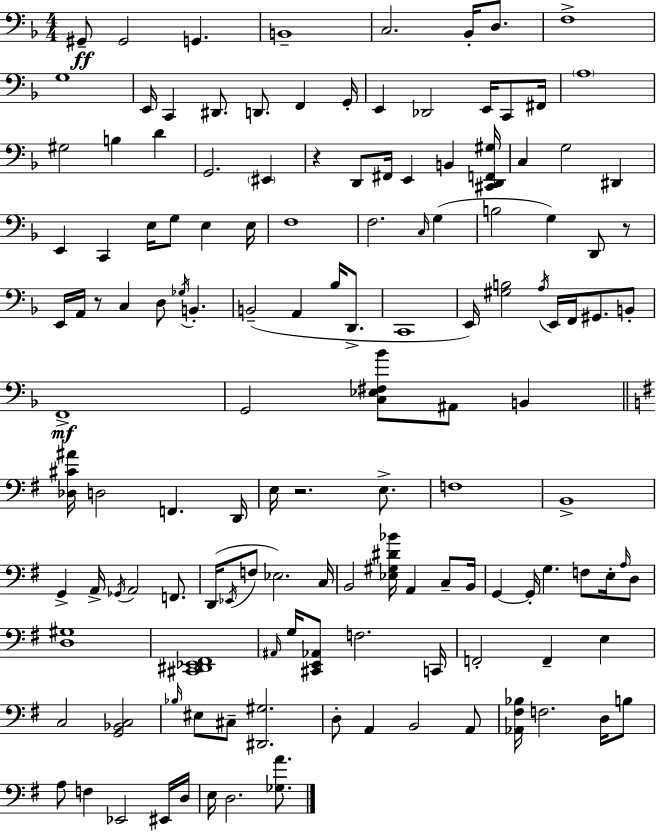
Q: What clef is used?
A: bass